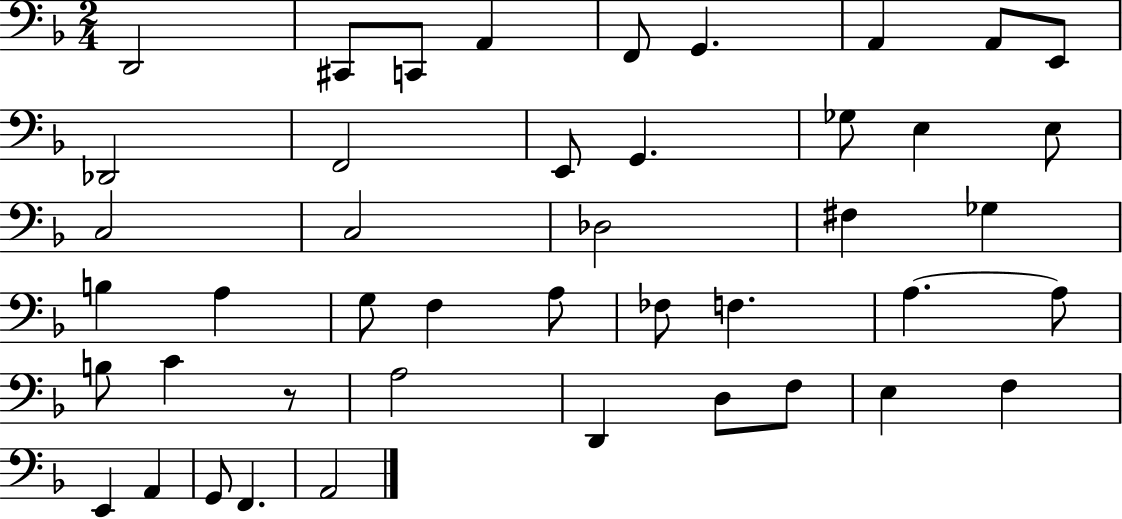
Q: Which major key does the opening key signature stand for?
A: F major